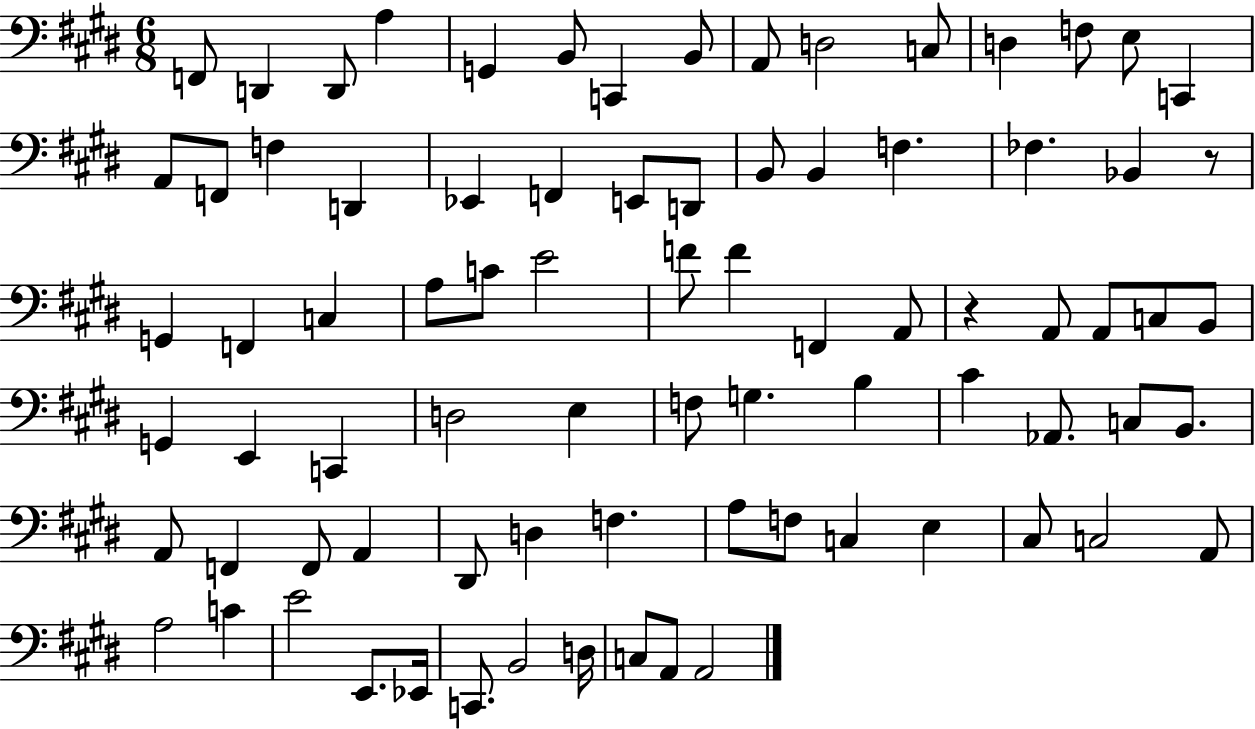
F2/e D2/q D2/e A3/q G2/q B2/e C2/q B2/e A2/e D3/h C3/e D3/q F3/e E3/e C2/q A2/e F2/e F3/q D2/q Eb2/q F2/q E2/e D2/e B2/e B2/q F3/q. Fb3/q. Bb2/q R/e G2/q F2/q C3/q A3/e C4/e E4/h F4/e F4/q F2/q A2/e R/q A2/e A2/e C3/e B2/e G2/q E2/q C2/q D3/h E3/q F3/e G3/q. B3/q C#4/q Ab2/e. C3/e B2/e. A2/e F2/q F2/e A2/q D#2/e D3/q F3/q. A3/e F3/e C3/q E3/q C#3/e C3/h A2/e A3/h C4/q E4/h E2/e. Eb2/s C2/e. B2/h D3/s C3/e A2/e A2/h